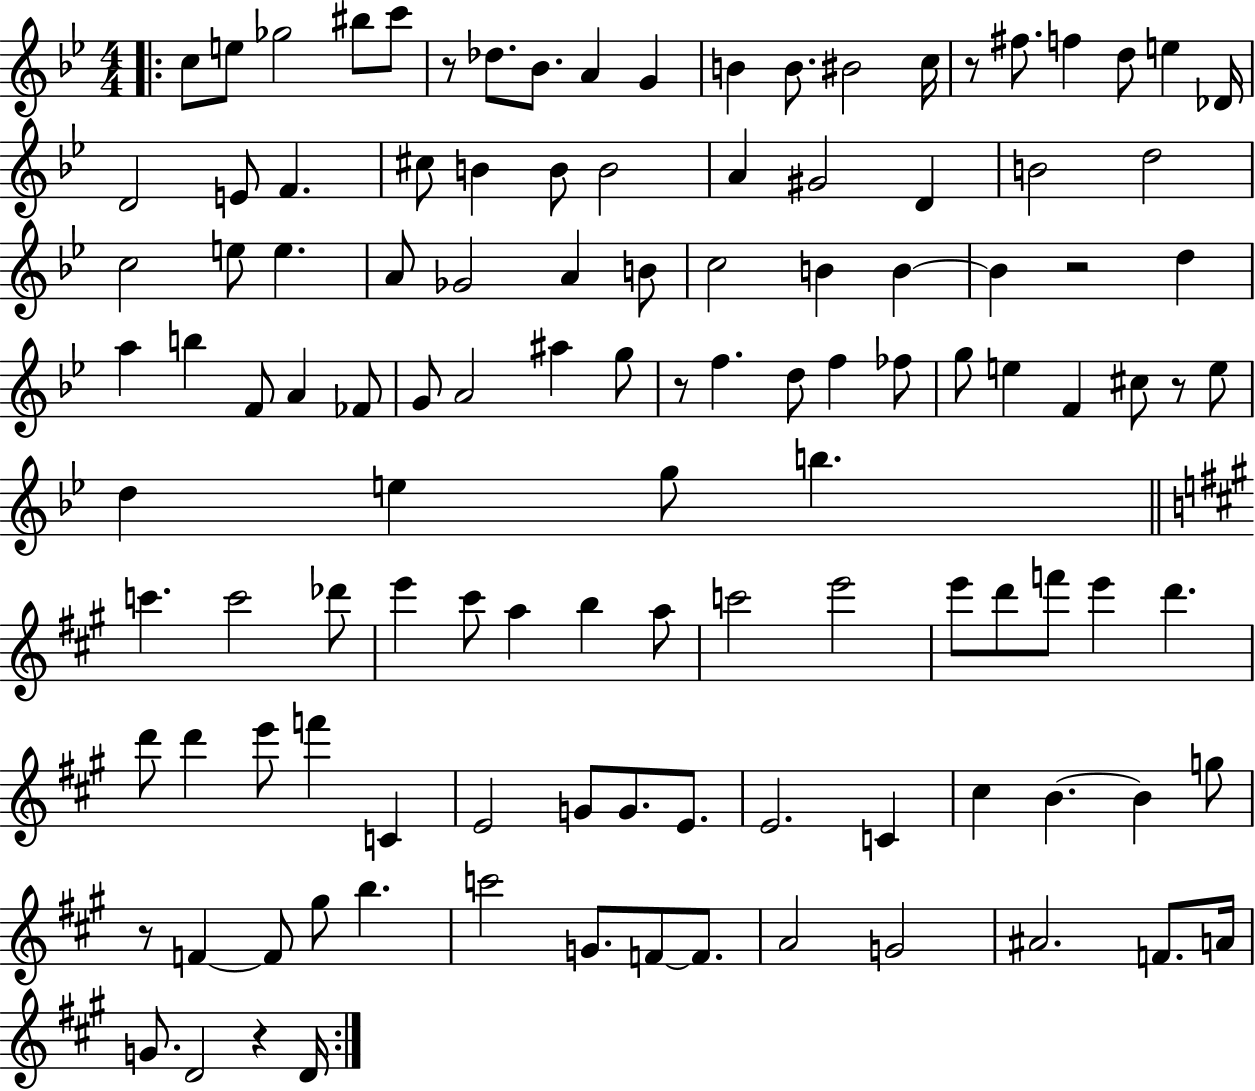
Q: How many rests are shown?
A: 7